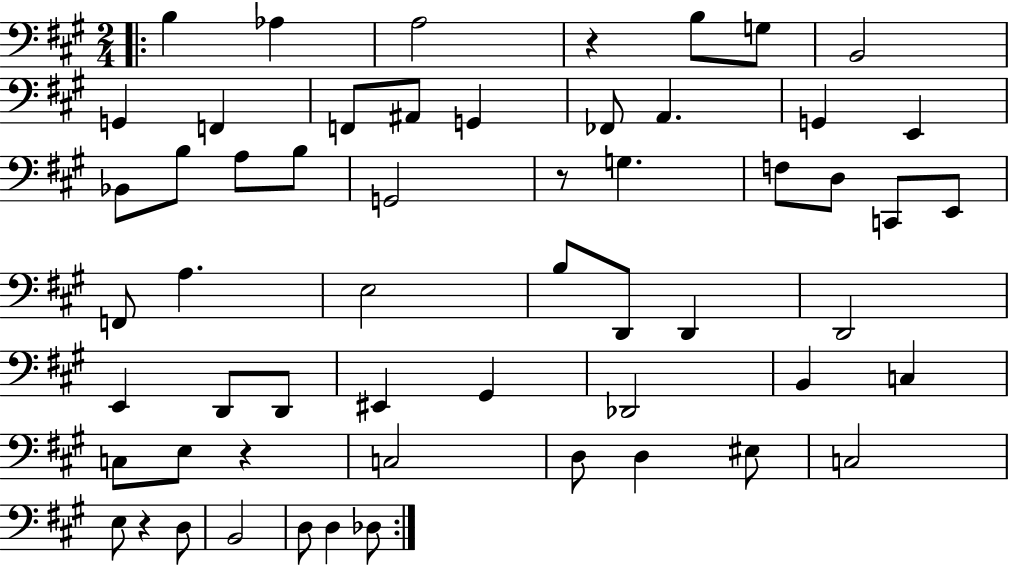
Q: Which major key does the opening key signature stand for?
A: A major